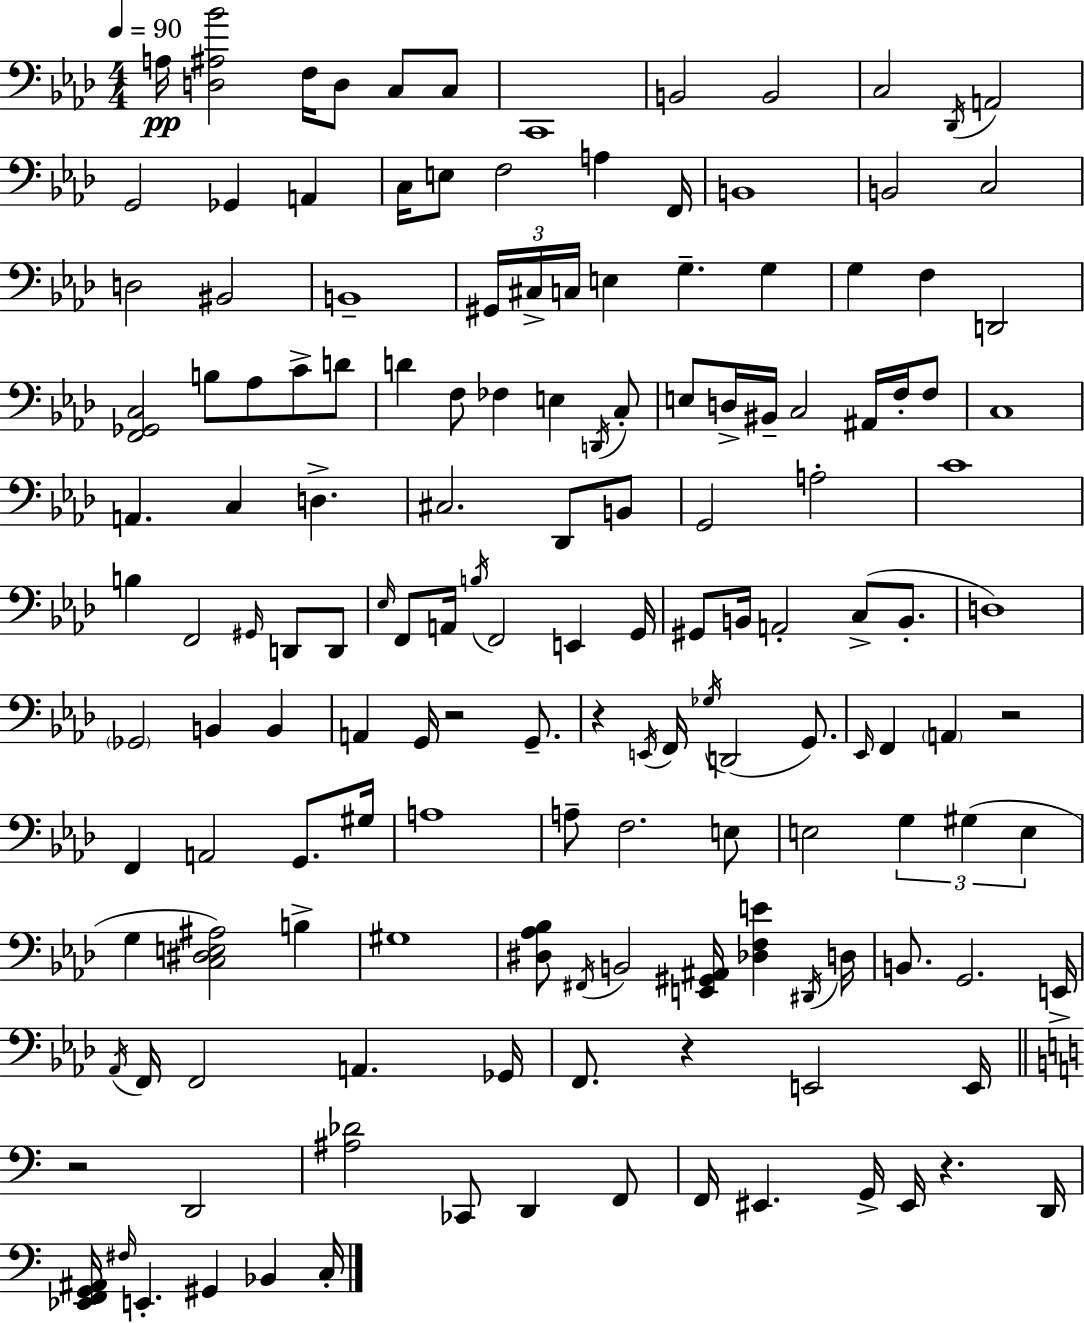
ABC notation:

X:1
T:
M:4/4
L:1/8
Q:1/4=90
K:Ab clef=bass
!pp!=A,/2 [=D,^A,B]4 F,/2 =D, C, C, | C,,8 | =B,,4 =B,,4 | C,4 {/D,,/2} =A,,4 |
G,,4 _G,,2 =A,,2 | C,/2 =E, F,4 =A,2 F,,/2 | =B,,8 | =B,,4 C,4 |
=D,4 ^B,,4 | !tenuto!=B,,8 | (3^G,,/2 !accent!^C,/2 =C,/2 =E,2 !tenuto!=G,3 =G,2 | G,2 F,2 =D,,4 |
[F,,_G,,C,]4 =B, A, !accent!C =D | =D2 F, _F,2 =E,2 {/=D,,/2} .C, | =E, !accent!=D,/2 !tenuto!^B,,/2 C,4 ^A,,/2 .F,/2 F, | C,8 |
=A,,3 C,2 !accent!=D,3 | ^C,6 D,, =B,, | G,,4 .=A,4 | C8 |
=B,2 F,,4 {^G,,/2} =D,, =D,, | {E,/2} F,, =A,,/2 {/=B,/2} F,,4 =E,,2 G,,/2 | ^G,, =B,,/2 .=A,,4 (!accent!C, .=B,,3/2 | =D,8) |
_G,,4 =B,,2 =B,,2 | =A,,2 G,,/2 z4 !tenuto!G,,3/2 | z2 {/=E,,/2} F,,/2 {/_G,/2} (=D,,4 =G,,3/2) | {E,,/2} F,,2 =A,,2 z4 |
F,,2 =A,,4 G,,3/2 ^G,/2 | =A,8 | !tenuto!=A, F,6 =E, | =E,4 (3G,2 (^G,2 =E,2 |
G,2 [C,^D,=E,^A,]4) !accent!=B,2 | ^G,8 | [^D,A,B,] {/^F,,/2} =B,,4 [=E,,^G,,^A,,]/2 [_D,=F,=E]2 {/^D,,/2} =D,/2 | =B,,3/2 G,,6 !accent!=E,,/2 |
{/A,,/2} F,,/2 F,,4 =A,,3 _G,,/2 | F,,3/2 z2 =E,,4 =E,,/2 ||
K:C clef=bass
z4 D,,4 | [^A,_D]4 _C,, =D,,2 F,, | F,,/2 ^E,,3 !accent!G,,/2 ^E,,/2 z3 D,,/2 | [_E,,F,,G,,^A,,]/2 {^F,/2} .=E,,3 ^G,,2 _B,,2 .C,/2 |]